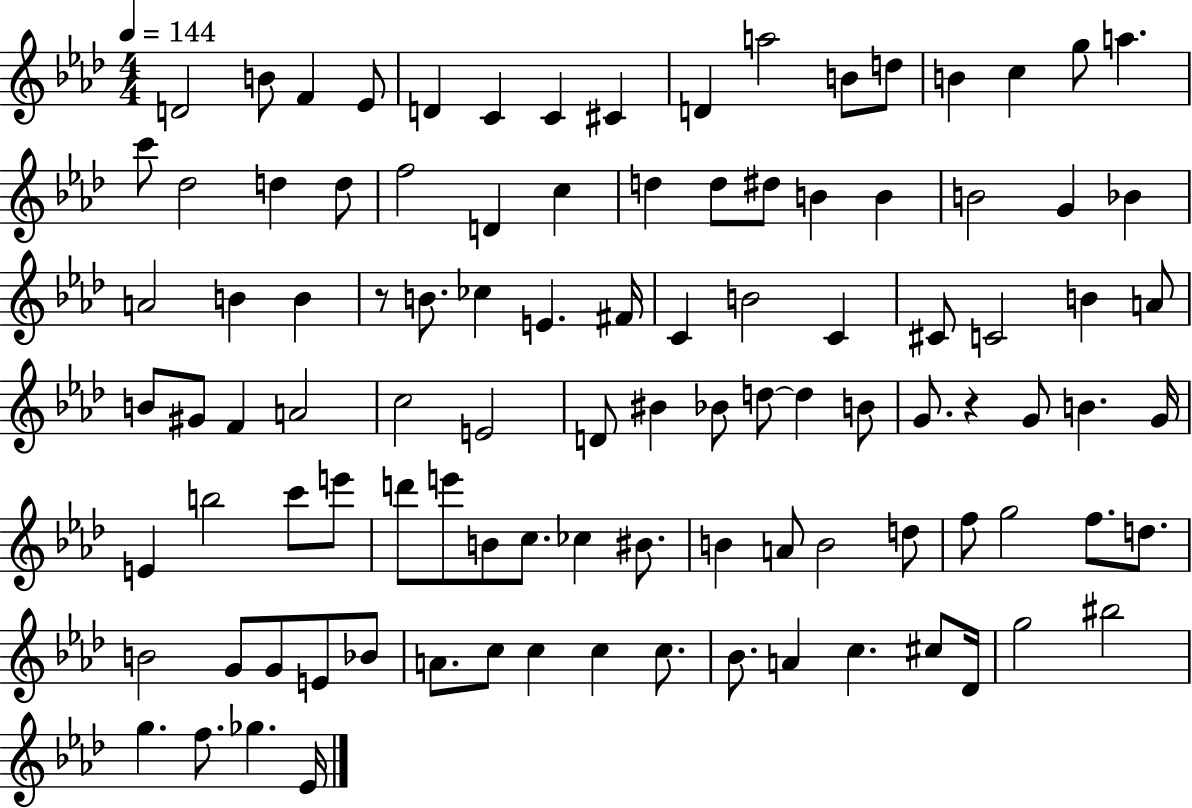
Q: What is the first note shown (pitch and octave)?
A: D4